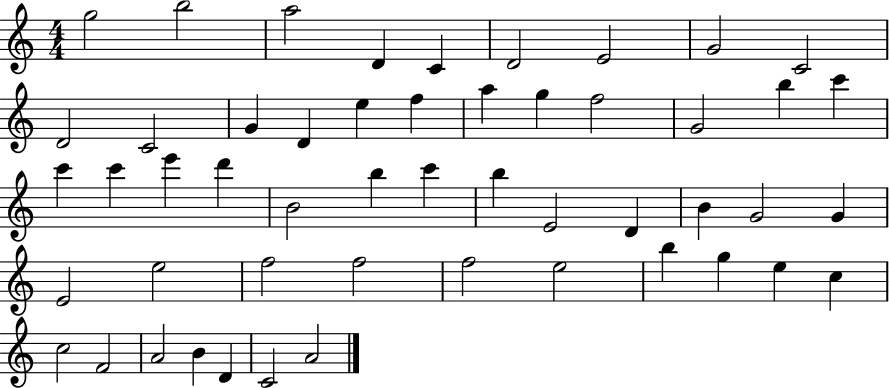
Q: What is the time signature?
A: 4/4